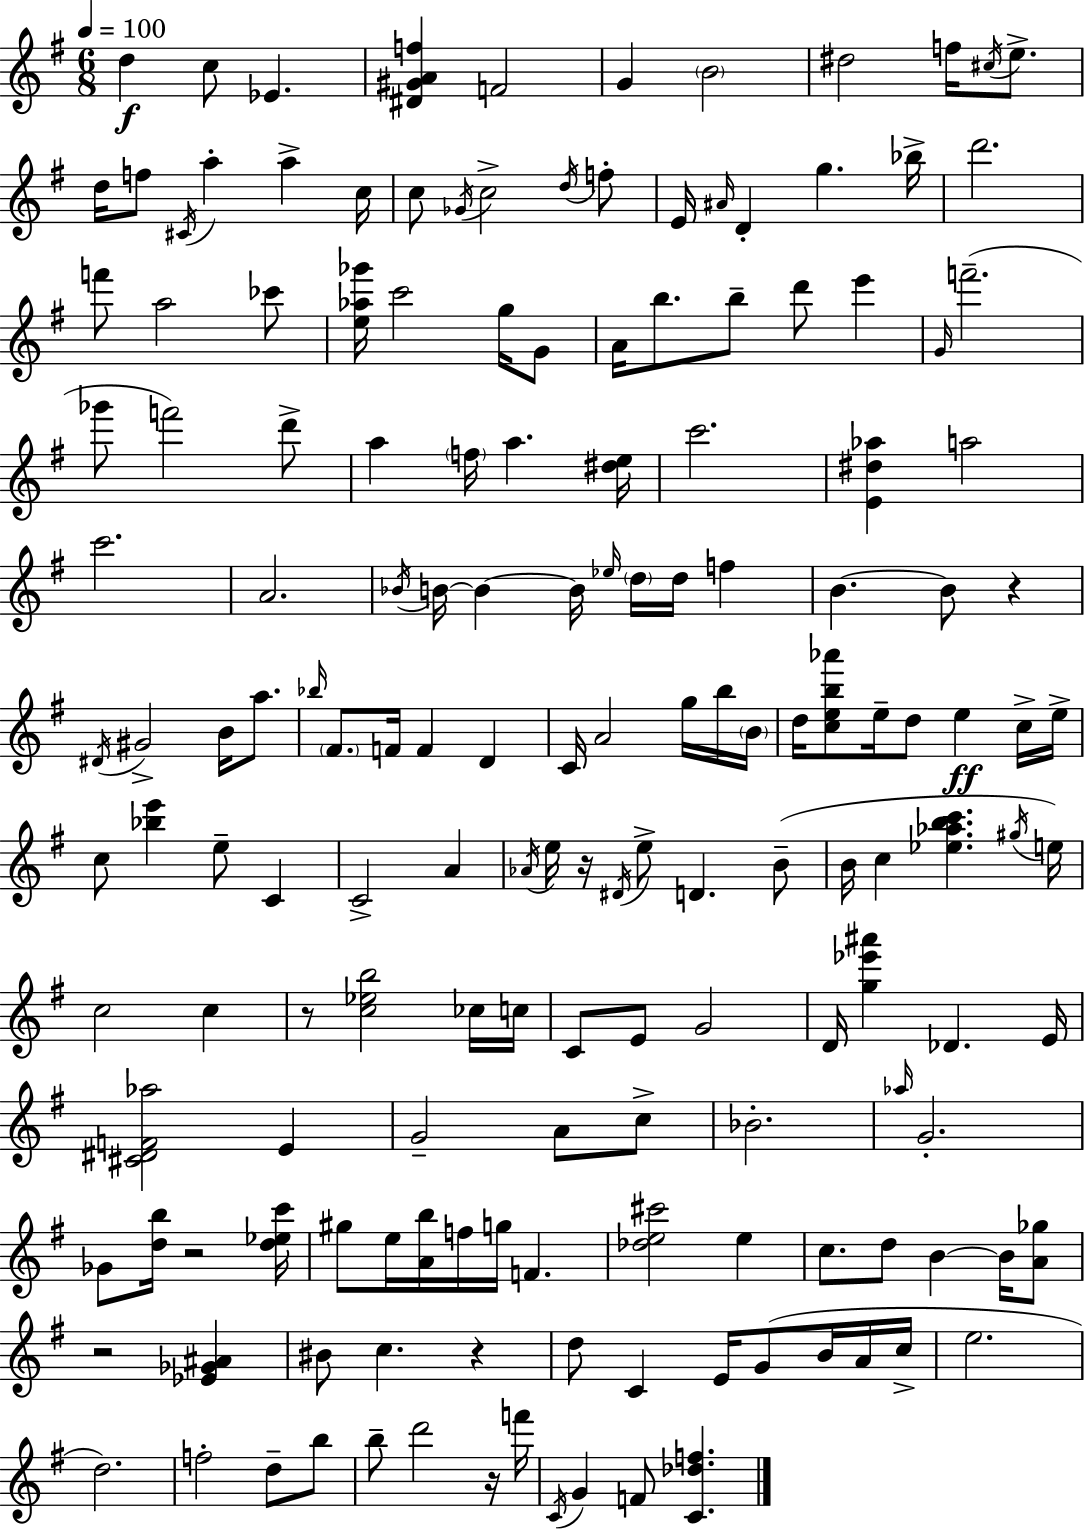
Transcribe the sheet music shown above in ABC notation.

X:1
T:
M:6/8
L:1/8
Q:1/4=100
K:Em
!f!d2 c _E3 | [^D^GA=f]2 =F4 | G2 B4 | ^d4 =f/2 {/^c/2} !accent!e3/2 |
d/2 =f {/^C/2} .a2 !accent!a2 =c/2 | c {/_G/2} !accent!c4 {/d/2} .=f | E/2 {^A/2} .D2 g3 !accent!_b/2 | d'6 |
=f' a4 _c' | [e_a_g']/2 c'4 =g/2 =G | A/2 b3/2 !tenuto!b d' e'2 | {G/2} (!tenuto!=f'6 |
_g' =f'4) !accent!d' | a2 =f/2 a3 [^de]/2 | c'6 | [E^d_a]2 =a4 |
c'6 | A6 | {/_B/2} =B/2- =B2- =B/2 {_e/2} d/2 d/2 =f2 | B3- B z2 |
{/^D/2} !accent!^G4 B/2 a3/2 | {_b/2} F3/2 =F/2 =F2 D2 | C/2 A4 g/2 b/2 B/2 | d/2 [ceb_a'] !tenuto!e/2 d !ff!e2 !accent!c/2 !accent!e/2 |
c [_be']2 !tenuto!e C2 | !accent!C4 A2 | {/_A/2} e/2 z/2 {/^D/2} !accent!e =D3 (!tenuto!B | B/2 c2 [_e_abc']3 {/^g/2} =e/2) |
c4 c2 | z [c_eb]4 _c/2 =c/2 | C E G4 | D/2 [g_e'^a']2 _D3 =E/2 |
[^C^D=F_a]4 E2 | !tenuto!G4 A !accent!c | ._B6 | {_a/2} .G6 |
_G [db]/2 z4 [d_ec']/2 | ^g e/2 [Ab]/2 =f/2 =g/2 =F3 | [_de^c']4 e2 | c3/2 d B2- B/2 [A_g] |
z4 [_E_G^A]2 | ^B c3 z2 | d C2 E/2 (G B/2 A/2 !accent!c/2 | e6 |
d6) | .=f4 !tenuto!d b | !tenuto!b d'4 z/2 =f'/2 | {/C/2} G2 =F [C_d=f]3 |]